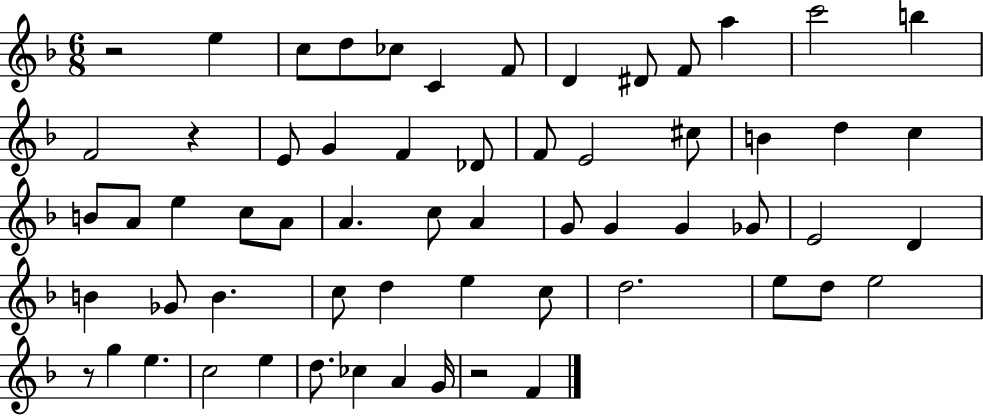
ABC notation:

X:1
T:
M:6/8
L:1/8
K:F
z4 e2 | c d _c =C2 F | D2 ^D F a2 | c'4 =b2 |
F4 z2 | E G2 F2 _D | F E4 ^c | =B2 d2 c2 |
=B A e2 c A | A3 c A2 | G G2 G2 _G | E4 D2 |
=B2 _G =B3 | c d2 e2 c | d6 | e d e4 |
z g2 e3 | c4 e2 | d3/2 _c2 A2 G/2 | z4 F2 |]